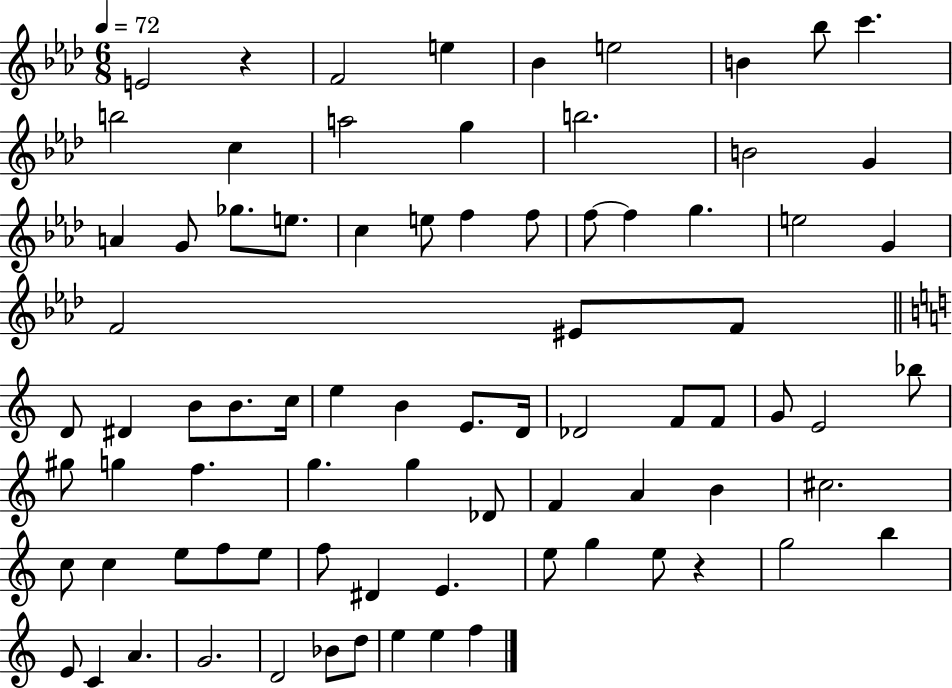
E4/h R/q F4/h E5/q Bb4/q E5/h B4/q Bb5/e C6/q. B5/h C5/q A5/h G5/q B5/h. B4/h G4/q A4/q G4/e Gb5/e. E5/e. C5/q E5/e F5/q F5/e F5/e F5/q G5/q. E5/h G4/q F4/h E#4/e F4/e D4/e D#4/q B4/e B4/e. C5/s E5/q B4/q E4/e. D4/s Db4/h F4/e F4/e G4/e E4/h Bb5/e G#5/e G5/q F5/q. G5/q. G5/q Db4/e F4/q A4/q B4/q C#5/h. C5/e C5/q E5/e F5/e E5/e F5/e D#4/q E4/q. E5/e G5/q E5/e R/q G5/h B5/q E4/e C4/q A4/q. G4/h. D4/h Bb4/e D5/e E5/q E5/q F5/q